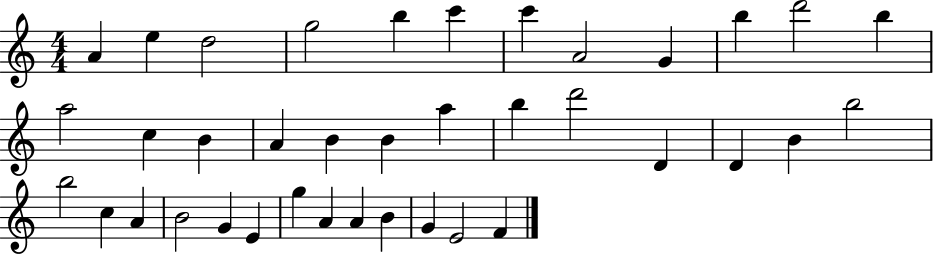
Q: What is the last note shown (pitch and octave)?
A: F4